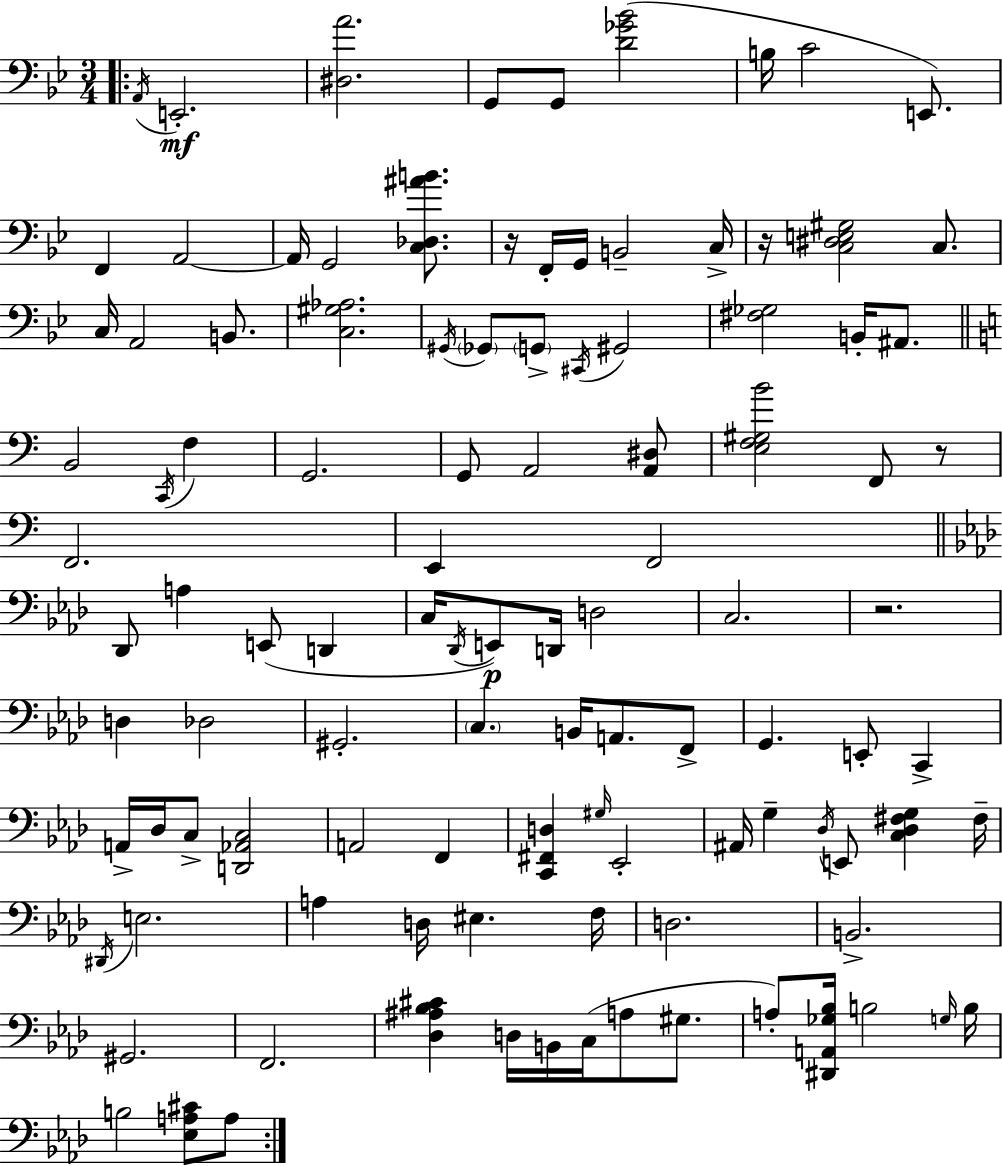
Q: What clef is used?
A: bass